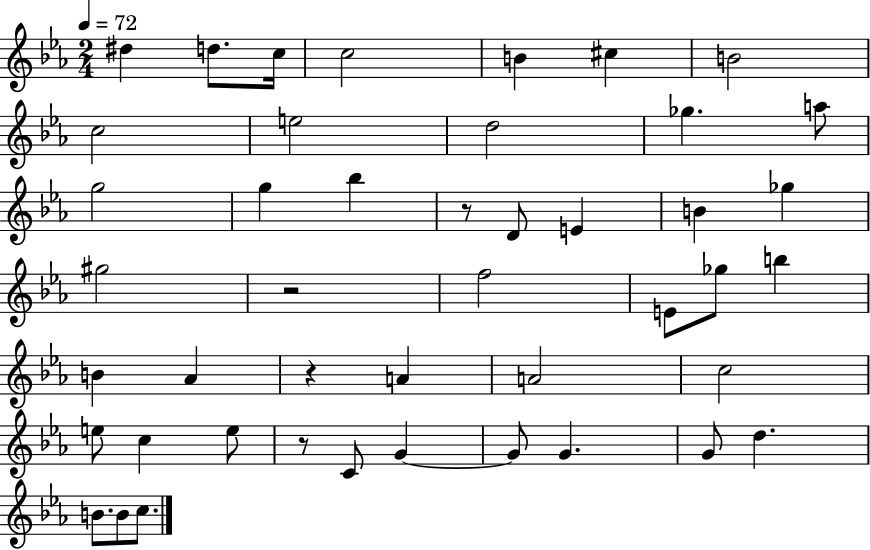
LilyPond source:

{
  \clef treble
  \numericTimeSignature
  \time 2/4
  \key ees \major
  \tempo 4 = 72
  dis''4 d''8. c''16 | c''2 | b'4 cis''4 | b'2 | \break c''2 | e''2 | d''2 | ges''4. a''8 | \break g''2 | g''4 bes''4 | r8 d'8 e'4 | b'4 ges''4 | \break gis''2 | r2 | f''2 | e'8 ges''8 b''4 | \break b'4 aes'4 | r4 a'4 | a'2 | c''2 | \break e''8 c''4 e''8 | r8 c'8 g'4~ | g'8 g'4. | g'8 d''4. | \break b'8. b'8 c''8. | \bar "|."
}